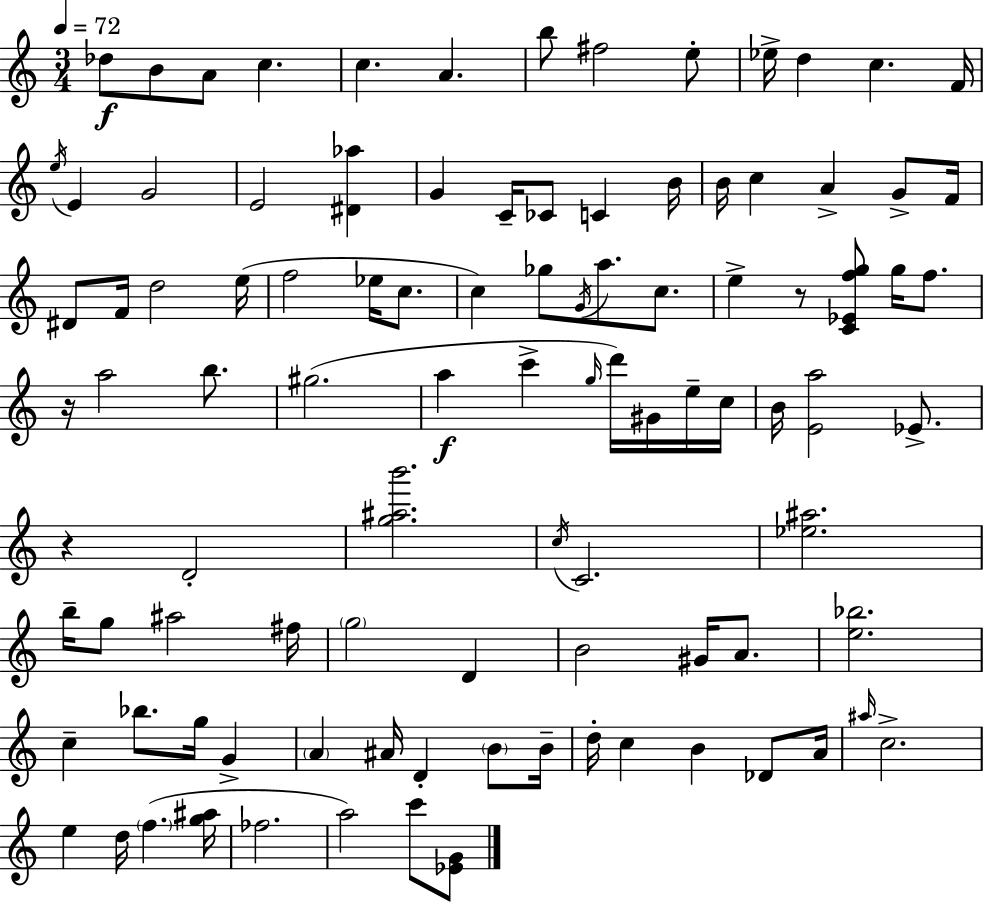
Db5/e B4/e A4/e C5/q. C5/q. A4/q. B5/e F#5/h E5/e Eb5/s D5/q C5/q. F4/s {E5/s} E4/q G4/h E4/h [D#4,Ab5]/q G4/q C4/s Cb4/e C4/q B4/s B4/s C5/q A4/q G4/e F4/s D#4/e F4/s D5/h E5/s F5/h Eb5/s C5/e. C5/q Gb5/e {G4/s} A5/e. C5/e. E5/q R/e [C4,Eb4,F5,G5]/e G5/s F5/e. R/s A5/h B5/e. G#5/h. A5/q C6/q {G5/s} D6/s G#4/s E5/s C5/s B4/s [E4,A5]/h Eb4/e. R/q D4/h [G5,A#5,B6]/h. {C5/s} C4/h. [Eb5,A#5]/h. B5/s G5/e A#5/h F#5/s G5/h D4/q B4/h G#4/s A4/e. [E5,Bb5]/h. C5/q Bb5/e. G5/s G4/q A4/q A#4/s D4/q B4/e B4/s D5/s C5/q B4/q Db4/e A4/s {A#5/s} C5/h. E5/q D5/s F5/q. [G5,A#5]/s Fb5/h. A5/h C6/e [Eb4,G4]/e